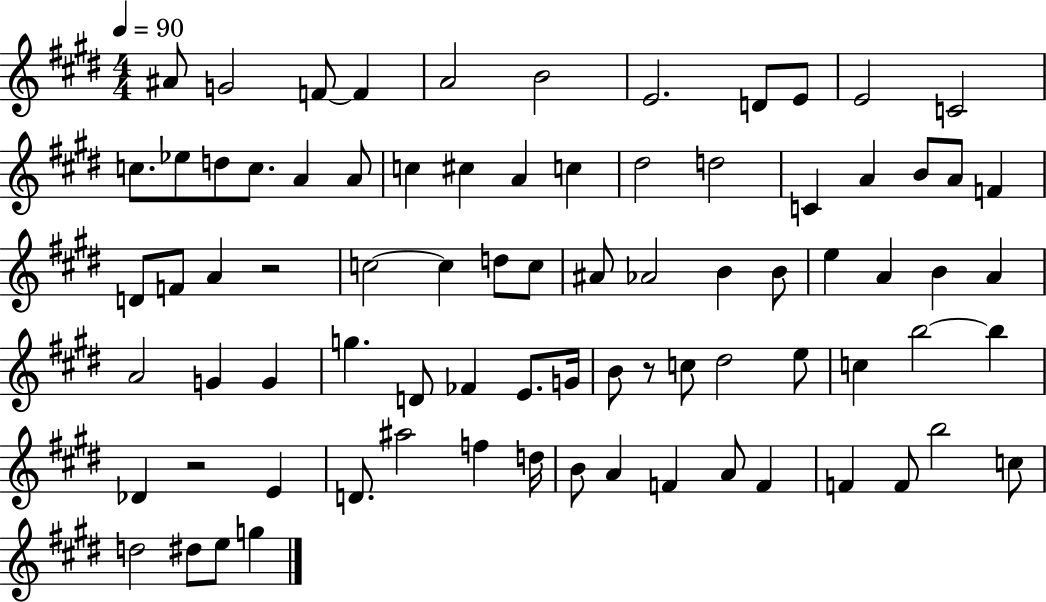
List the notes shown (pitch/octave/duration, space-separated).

A#4/e G4/h F4/e F4/q A4/h B4/h E4/h. D4/e E4/e E4/h C4/h C5/e. Eb5/e D5/e C5/e. A4/q A4/e C5/q C#5/q A4/q C5/q D#5/h D5/h C4/q A4/q B4/e A4/e F4/q D4/e F4/e A4/q R/h C5/h C5/q D5/e C5/e A#4/e Ab4/h B4/q B4/e E5/q A4/q B4/q A4/q A4/h G4/q G4/q G5/q. D4/e Fb4/q E4/e. G4/s B4/e R/e C5/e D#5/h E5/e C5/q B5/h B5/q Db4/q R/h E4/q D4/e. A#5/h F5/q D5/s B4/e A4/q F4/q A4/e F4/q F4/q F4/e B5/h C5/e D5/h D#5/e E5/e G5/q